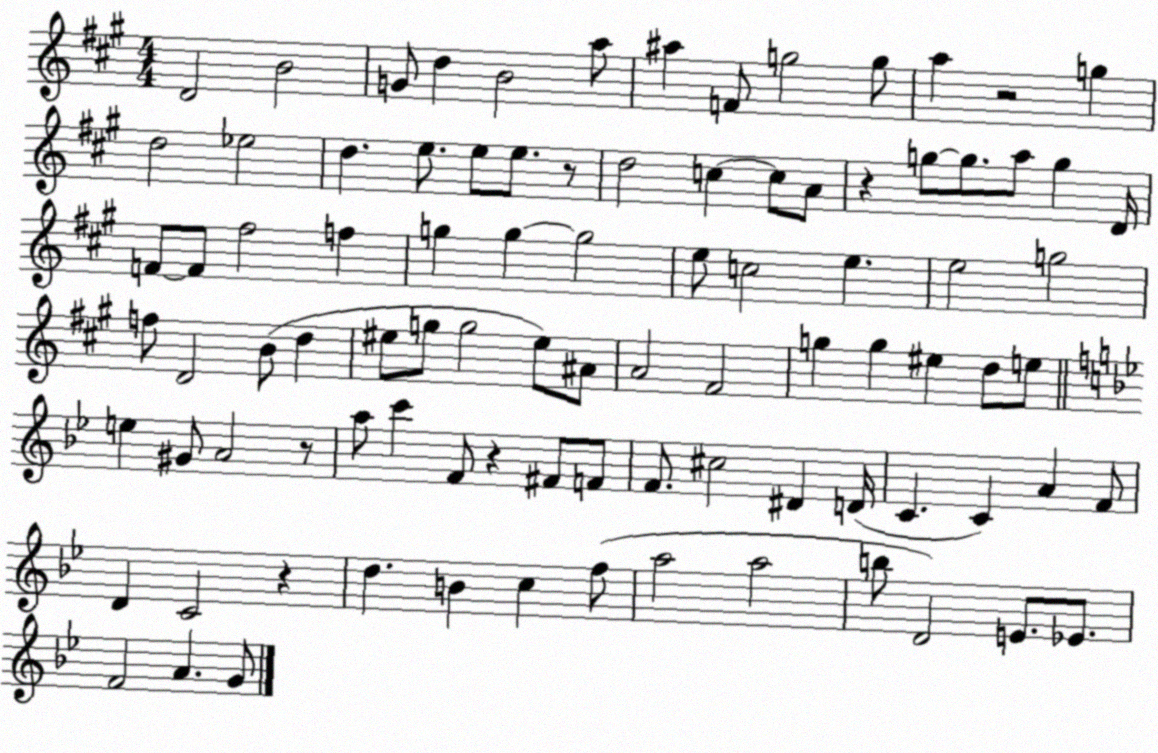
X:1
T:
M:4/4
L:1/8
K:A
D4 B4 | =G d2 B4 a | ^a2 =F =g4 =g | a2 z4 =g2 |
d4 _e4 | d3 e3/2 e e3/2 z | d4 =c2- =c A | z2 =g- =g3/2 a =g2 D/2 |
=F- =F ^f4 =f2 | =g2 =g2- =g4 | e =c4 e3 | e4 =g4 |
=f D4 (B d2 | ^e =g =g4 ^e) ^A | A4 F4 | =g2 =g2 ^e2 d =e ||
K:Bb
=e2 ^G A4 z | a c'2 F z2 ^F =F | F3/2 ^c4 ^D2 (=D/2 | C3 C2) A2 F |
D2 C4 z2 | d3 =B2 c2 (f | a4 a4 | =b D4) =E3/2 _E3/2 |
F4 A3 G |]